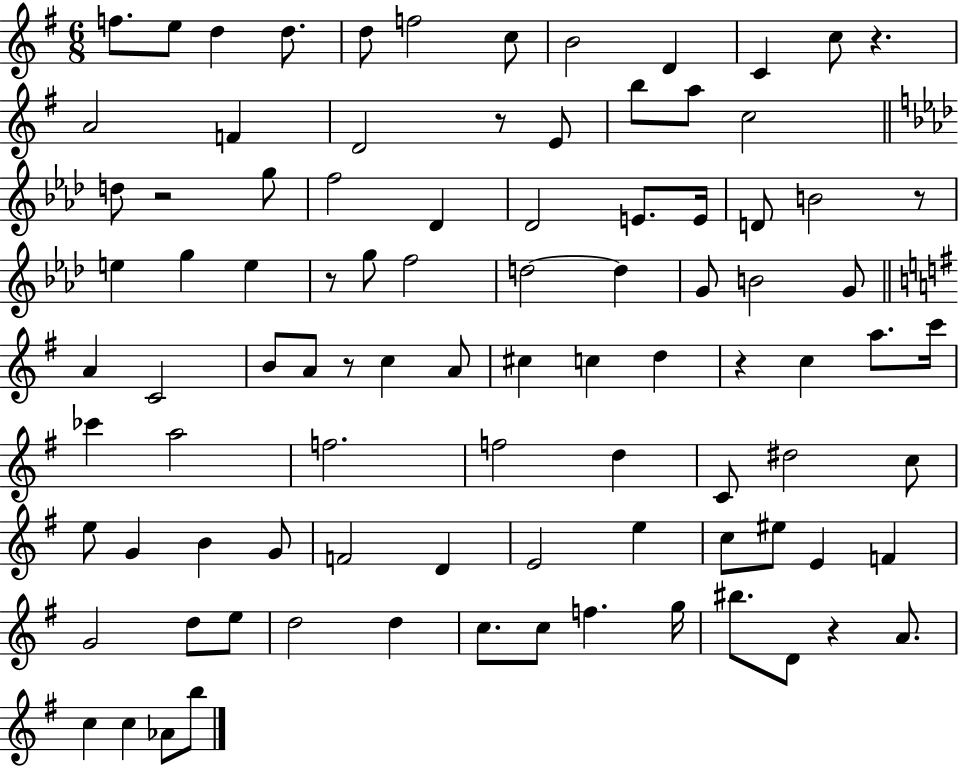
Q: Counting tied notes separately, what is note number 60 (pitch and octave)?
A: B4